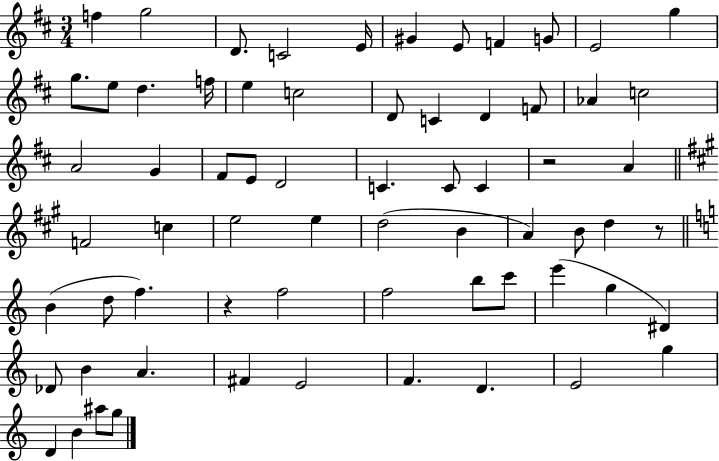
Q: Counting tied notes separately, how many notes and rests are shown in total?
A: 67